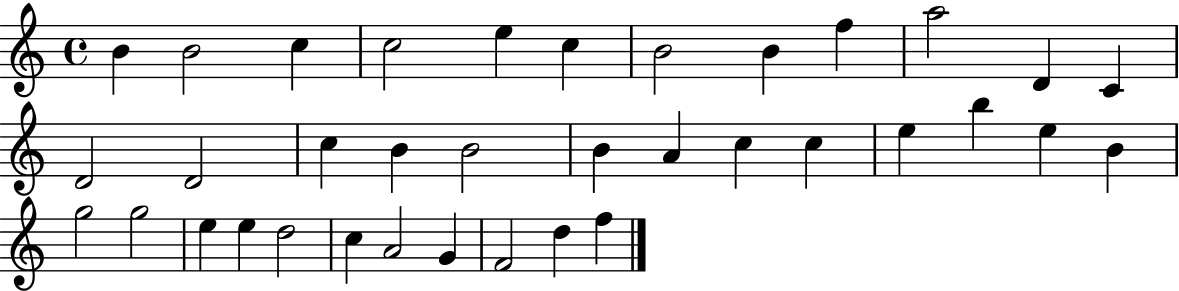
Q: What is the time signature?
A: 4/4